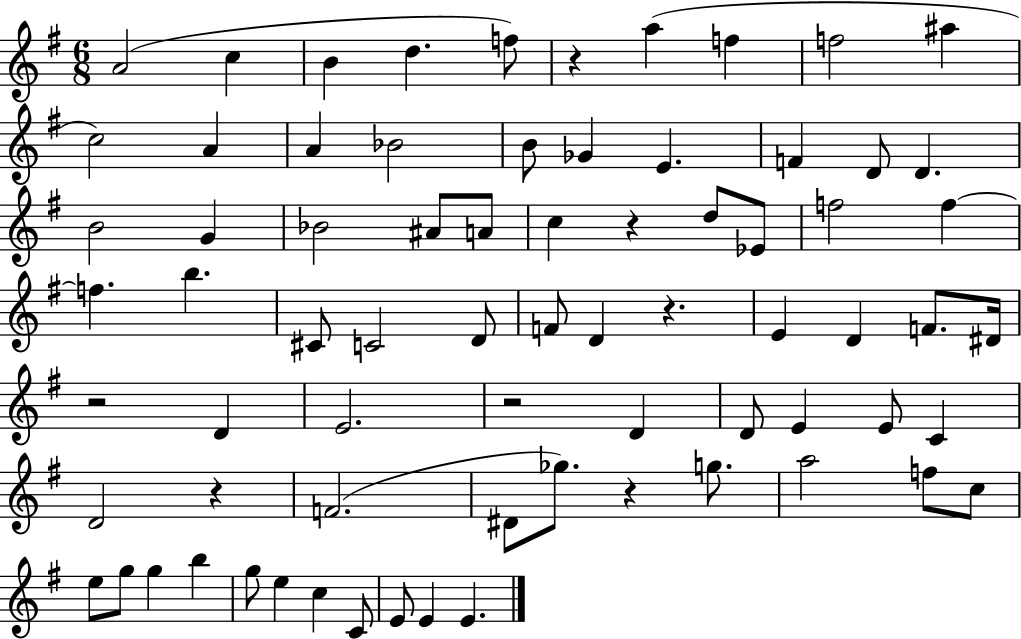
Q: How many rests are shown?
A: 7